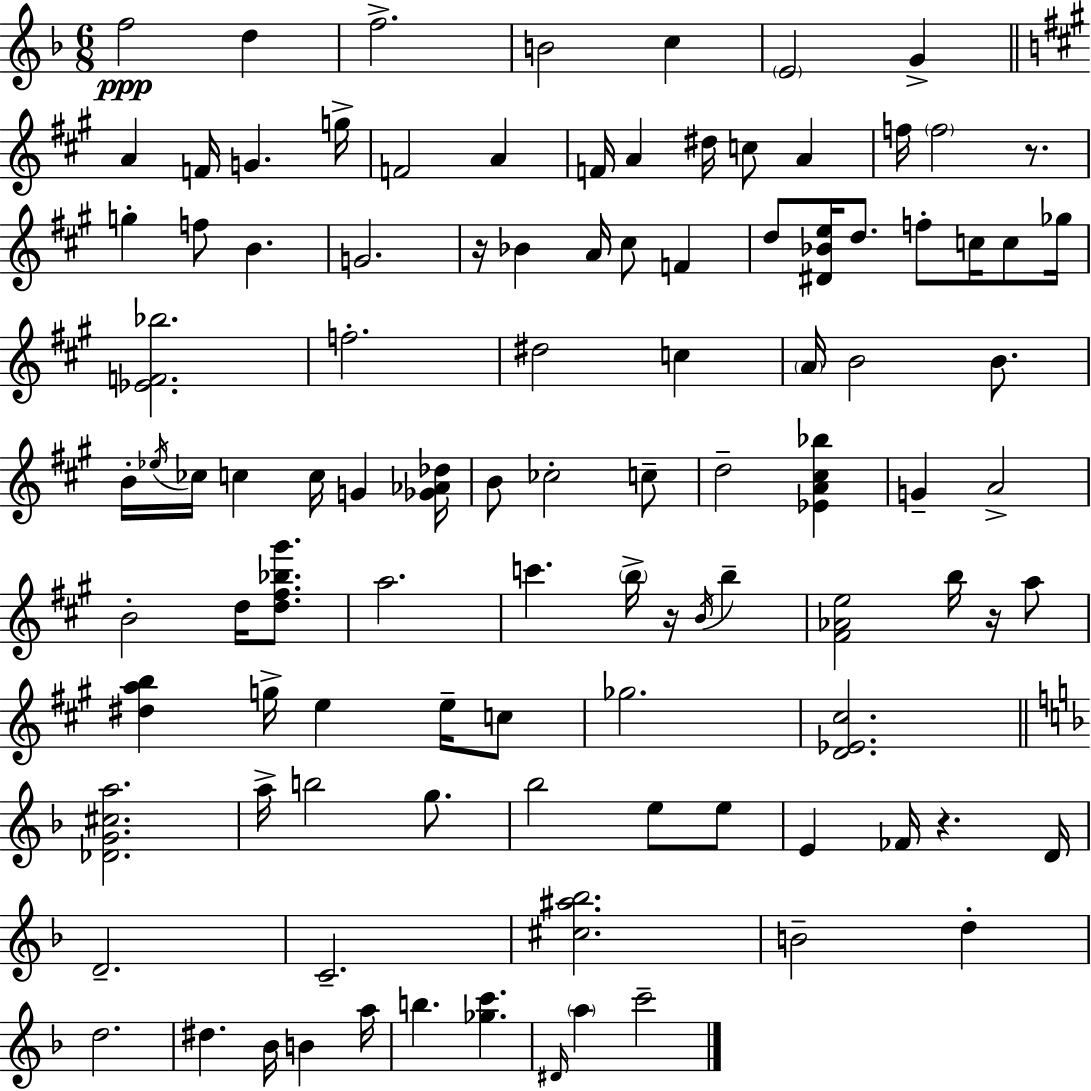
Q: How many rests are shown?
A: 5